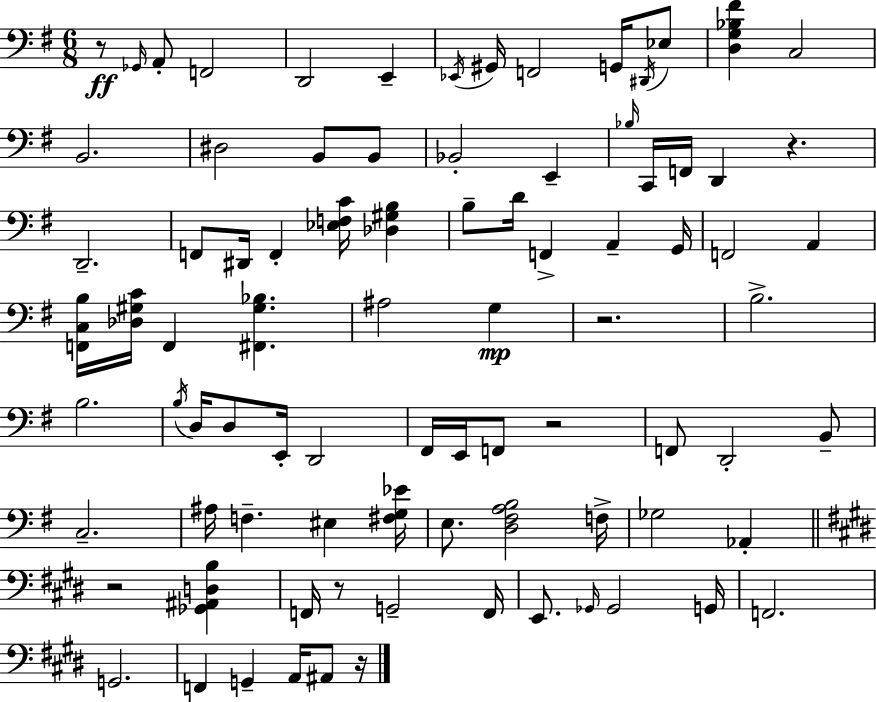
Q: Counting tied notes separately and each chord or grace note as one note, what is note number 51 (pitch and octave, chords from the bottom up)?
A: E2